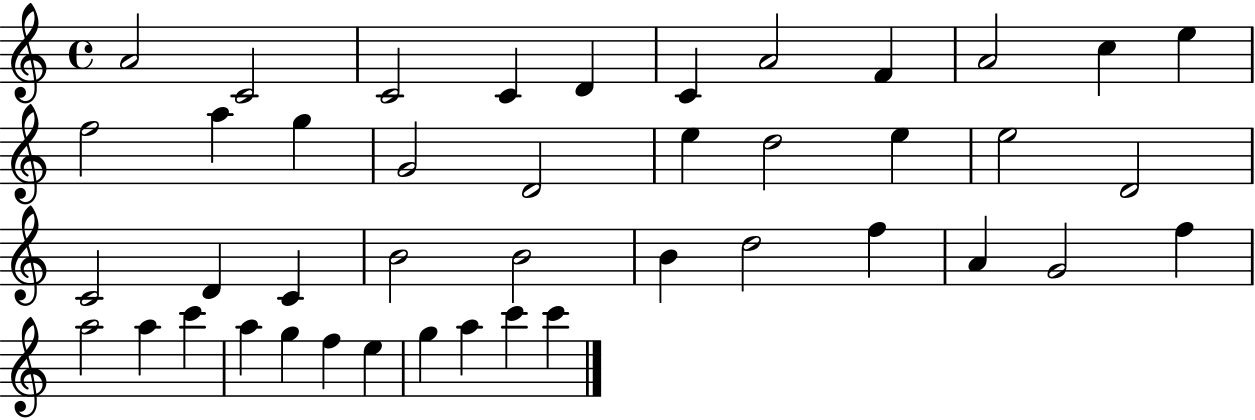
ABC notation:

X:1
T:
M:C
L:1/8
K:C
A4 C4 | C4 C2 D2 | C2 A4 F2 | A4 c2 e2 |
f4 a2 g2 | G4 D4 | e2 d4 e2 | e4 D4 |
C4 D2 C2 | B4 B4 | B2 d4 f2 | A2 G4 f2 |
a4 a2 c'2 | a2 g2 f2 e2 | g2 a2 c'2 c'2 |]